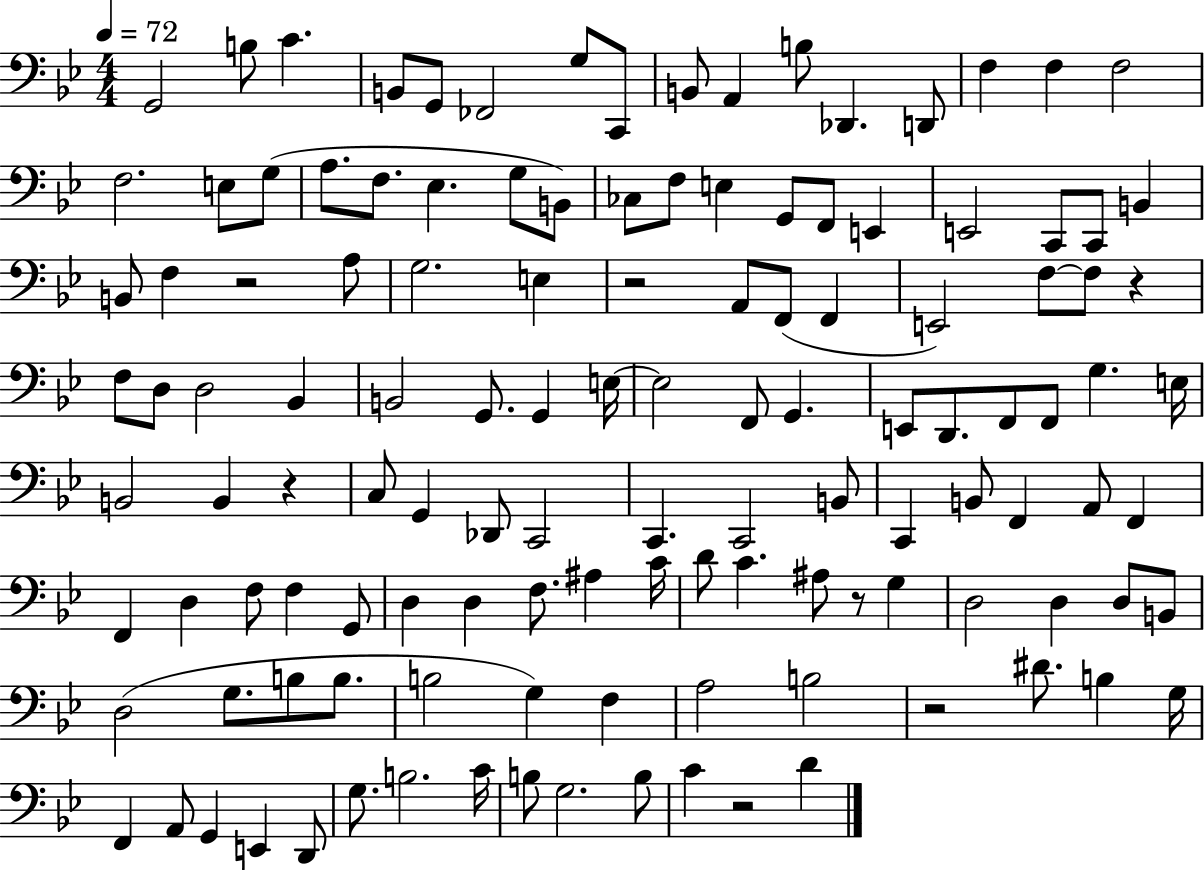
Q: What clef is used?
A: bass